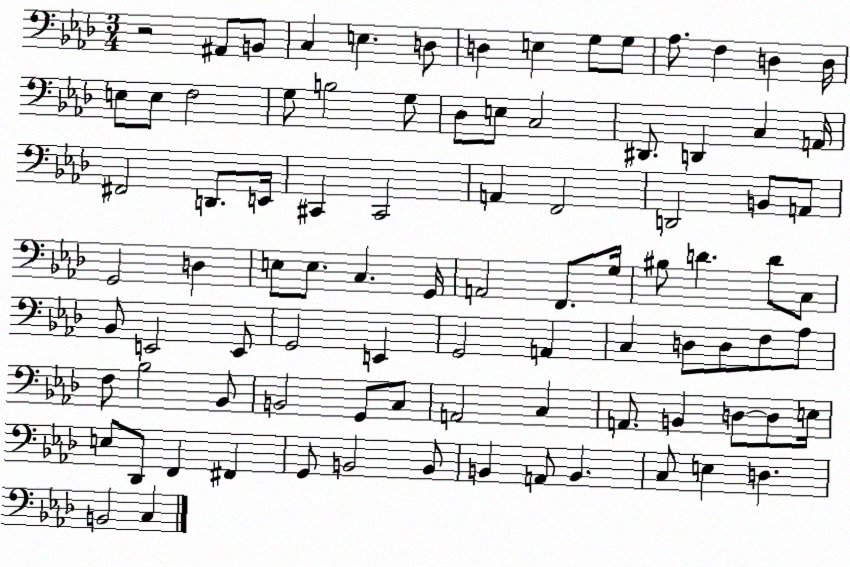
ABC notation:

X:1
T:
M:3/4
L:1/8
K:Ab clef=bass
z4 ^A,, =B,, | C,2 =E,3 =D, | =D,2 =E,2 G, G, | A,3/2 F,2 =D,2 =D,/2 |
=E, =E, F,4 | G, =B,4 G, | D, =E, C,4 | ^D,,3/2 =D,,2 C,2 =A,,/2 |
^F,,4 =D,,3/2 =E,,/2 | ^C,,2 ^C,,4 | =A,,2 F,,4 | =D,,4 =B,, =A,, |
G,,4 =D,2 | =E, =E,3/2 C,3 G,,/2 | =A,,4 F,,3/2 G,/2 | ^B, =D3 =D C, |
B,, =E,,4 =E,, | G,,4 =E,,2 | G,,4 =A,,2 | C,2 =D, =D, F, A, |
F, B,4 B,, | =B,,4 G,, C, | =A,,4 C,2 | =A,,3/2 =B,,2 =D,- =D, =E,/2 |
=E, D,, F,,2 ^F,,2 | G,, =B,,4 =B,, | =B,,2 =A,, =B,,3 | C, =E,2 =D,3 |
=B,,4 C,2 |]